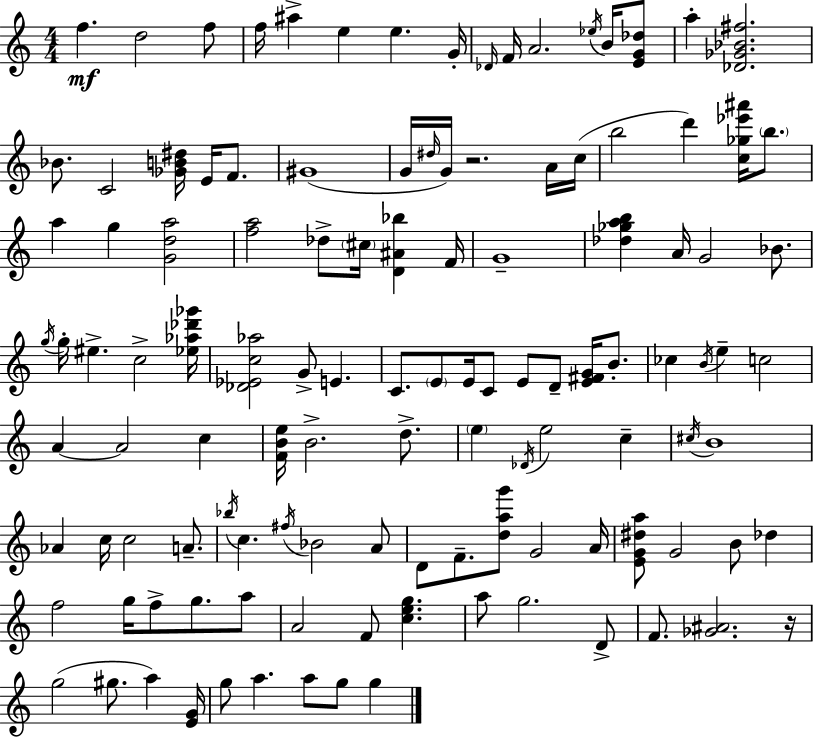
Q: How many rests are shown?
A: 2